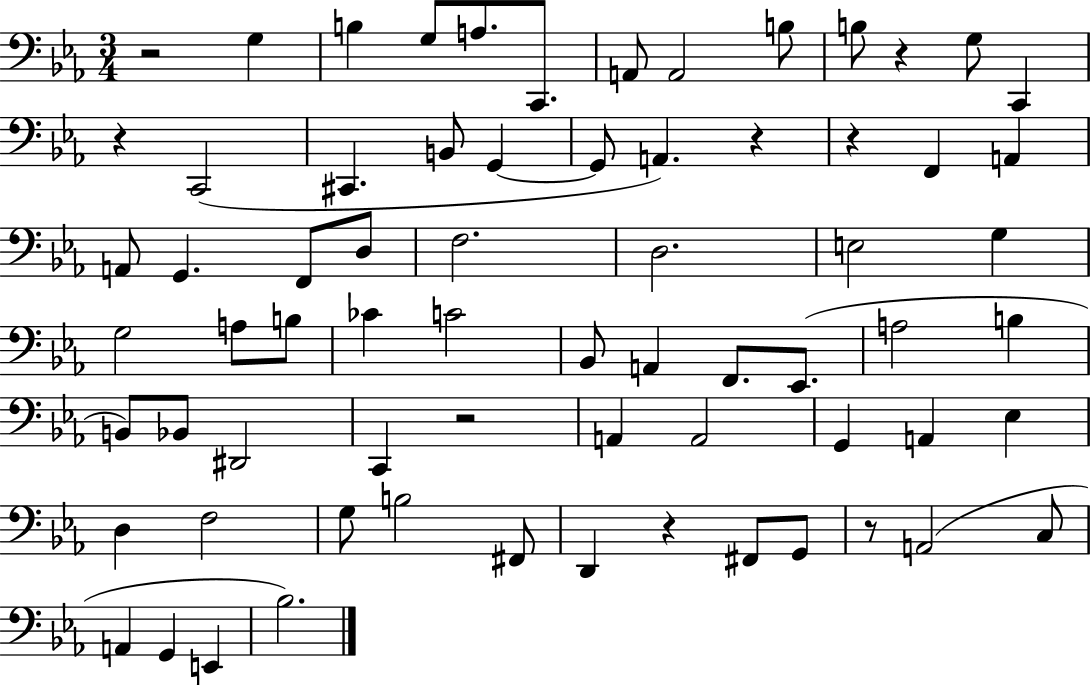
R/h G3/q B3/q G3/e A3/e. C2/e. A2/e A2/h B3/e B3/e R/q G3/e C2/q R/q C2/h C#2/q. B2/e G2/q G2/e A2/q. R/q R/q F2/q A2/q A2/e G2/q. F2/e D3/e F3/h. D3/h. E3/h G3/q G3/h A3/e B3/e Cb4/q C4/h Bb2/e A2/q F2/e. Eb2/e. A3/h B3/q B2/e Bb2/e D#2/h C2/q R/h A2/q A2/h G2/q A2/q Eb3/q D3/q F3/h G3/e B3/h F#2/e D2/q R/q F#2/e G2/e R/e A2/h C3/e A2/q G2/q E2/q Bb3/h.